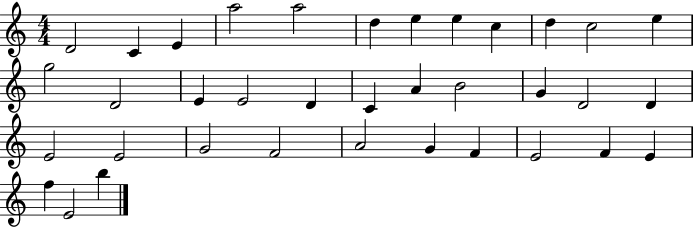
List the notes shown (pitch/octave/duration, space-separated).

D4/h C4/q E4/q A5/h A5/h D5/q E5/q E5/q C5/q D5/q C5/h E5/q G5/h D4/h E4/q E4/h D4/q C4/q A4/q B4/h G4/q D4/h D4/q E4/h E4/h G4/h F4/h A4/h G4/q F4/q E4/h F4/q E4/q F5/q E4/h B5/q